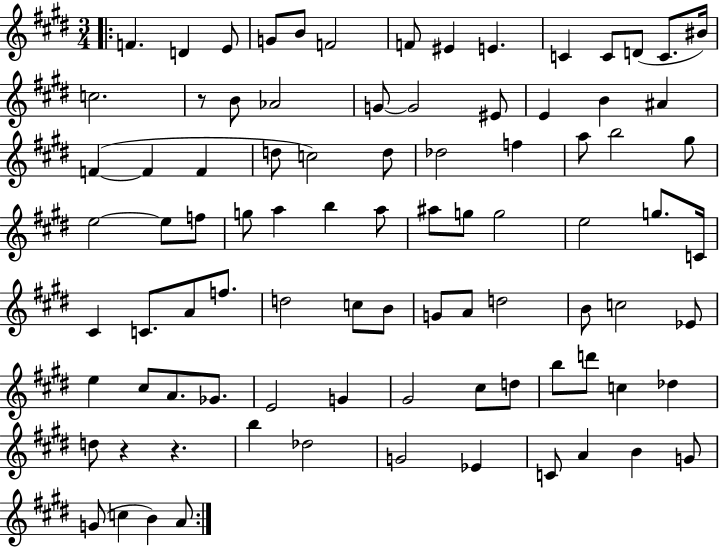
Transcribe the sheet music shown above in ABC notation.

X:1
T:
M:3/4
L:1/8
K:E
|: =F3 =D2 E | =G B =F4 | =F ^E2 =E3 | =C2 =C (=D =C3/2 ^B/2) |
=c6 | z B _A4 | =G- =G4 ^E | E2 B2 ^A2 |
(=F2- =F2 =F2 | =d =c4) =d | _d4 =f2 | a b4 g |
e4- e =f | =g a2 b2 a | ^a =g =g4 | e4 =g3/2 =C/2 |
C2 =C3/2 A =f3/2 | =d4 =c B | =G A =d4 | B =c4 _E |
e2 c A3/2 _G3/2 | E4 =G2 | G4 c =d | b =d' =c2 _d2 |
=d z2 z3 | b2 _d4 | =G4 _E2 | =C A2 B2 =G |
(=G =c2 B2) A :|